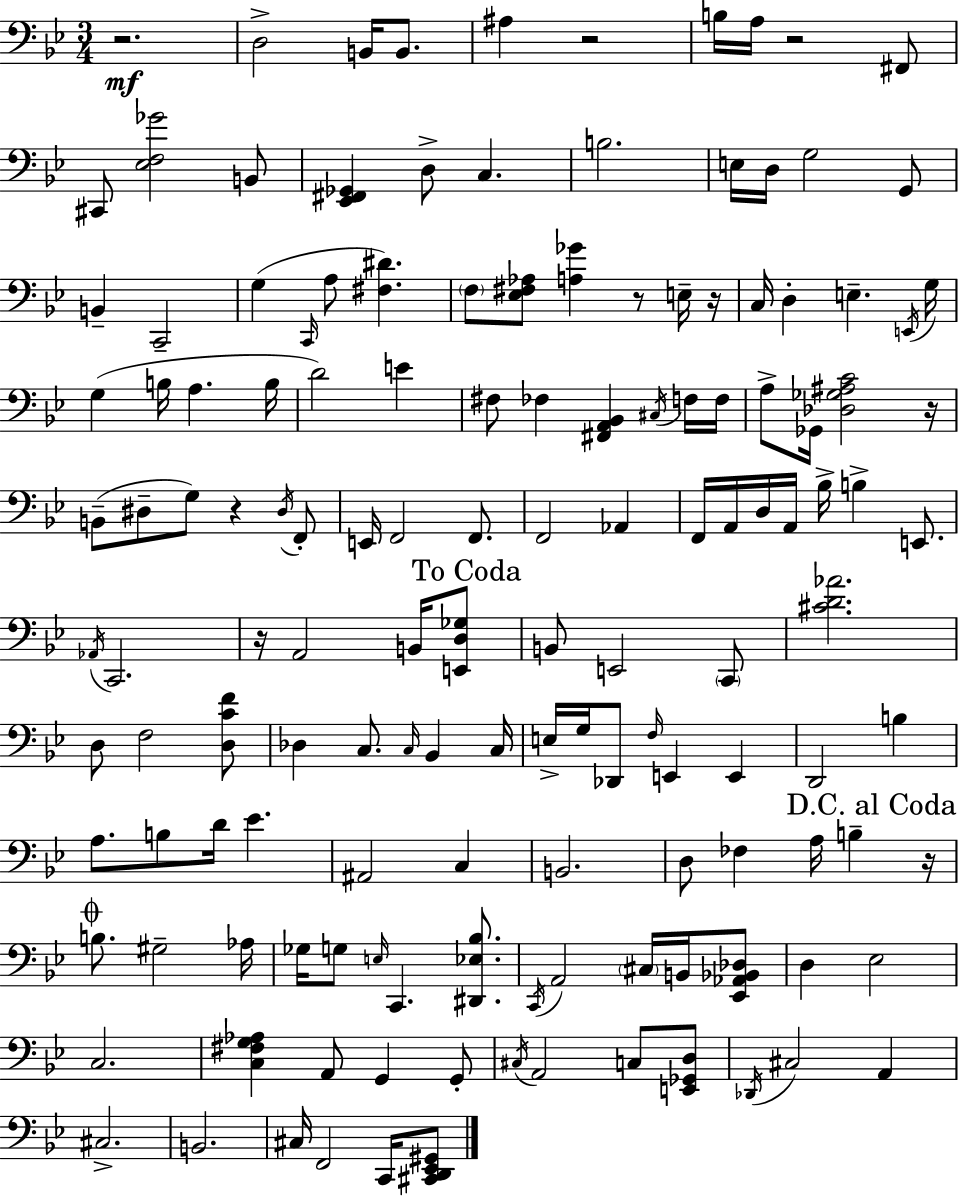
{
  \clef bass
  \numericTimeSignature
  \time 3/4
  \key g \minor
  r2.\mf | d2-> b,16 b,8. | ais4 r2 | b16 a16 r2 fis,8 | \break cis,8 <ees f ges'>2 b,8 | <ees, fis, ges,>4 d8-> c4. | b2. | e16 d16 g2 g,8 | \break b,4-- c,2-- | g4( \grace { c,16 } a8 <fis dis'>4.) | \parenthesize f8 <ees fis aes>8 <a ges'>4 r8 e16-- r16 | c16 d4-. e4.-- \acciaccatura { e,16 } g16 | \break g4( b16 a4. b16 | d'2) e'4 | fis8 fes4 <fis, a, bes,>4 \acciaccatura { cis16 } f16 f16 | a8-> ges,16 <des ges ais c'>2 r16 | \break b,8--( dis8-- g8) r4 \acciaccatura { dis16 } f,8-. | e,16 f,2 f,8. | f,2 aes,4 | f,16 a,16 d16 a,16 bes16-> b4-> e,8. | \break \acciaccatura { aes,16 } c,2. | r16 a,2 b,16 <e, d ges>8 | \once \override Score.RehearsalMark.break-visibility = #begin-of-line-invisible \once \override Score.RehearsalMark.self-alignment-X = #RIGHT \mark "To Coda" b,8 e,2 \parenthesize c,8 | <cis' d' aes'>2. | \break d8 f2 <d c' f'>8 | des4 c8. \grace { c16 } bes,4 c16 | e16-> g16 des,8 \grace { f16 } e,4 e,4 | d,2 b4 | \break a8. b8 d'16 ees'4. | ais,2 c4 | b,2. | d8 fes4 a16 b4-- r16 | \break \once \override Score.RehearsalMark.break-visibility = #begin-of-line-invisible \once \override Score.RehearsalMark.self-alignment-X = #RIGHT \mark "D.C. al Coda" <>^\markup { \musicglyph "scripts.coda" } b8. gis2-- aes16 | ges16 g8 \grace { e16 } c,4. <dis, ees bes>8. | \acciaccatura { c,16 } a,2 \parenthesize cis16 b,16 <ees, aes, bes, des>8 | d4 ees2 | \break c2. | <c fis g aes>4 a,8 g,4 g,8-. | \acciaccatura { cis16 } a,2 c8 <e, ges, d>8 | \acciaccatura { des,16 } cis2 a,4 | \break cis2.-> | b,2. | cis16 f,2 c,16 <cis, d, ees, gis,>8 | \bar "|."
}